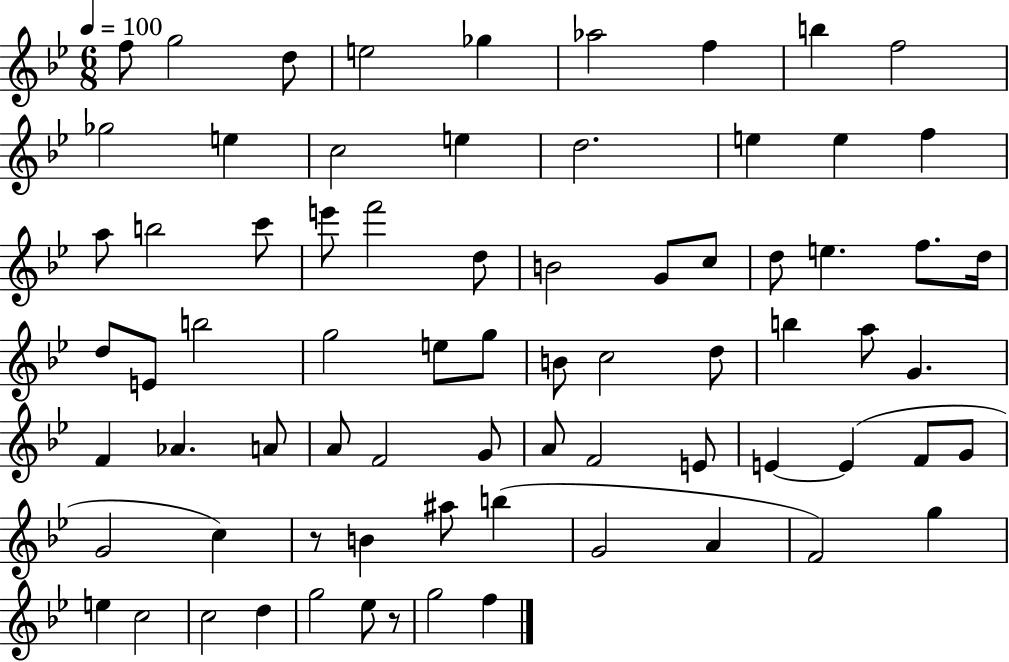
X:1
T:
M:6/8
L:1/8
Q:1/4=100
K:Bb
f g4 d | =e4 _g2 | _a4 f2 | =b2 f4 |
_g4 =e2 | c4 =e2 | d6 | =e2 =e2 f2 |
a =b4 c' | =e' f'4 d | =B4 G c | d =e3 f3/2 d/2 |
d =E =b4 | g4 =e g | =B c4 d | =b2 a G3 |
F2 _A3 =A | A F4 G | A F4 =E | =E2- (=E2 F G |
G4 c2) | z =B2 ^a (=b2 | G4 A2 | F4) g2 |
=e2 c4 | c4 d2 | g4 e z | g4 f2 |]